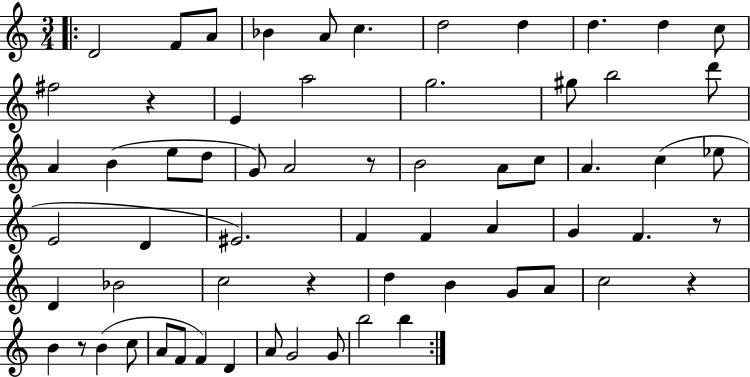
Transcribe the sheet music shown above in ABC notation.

X:1
T:
M:3/4
L:1/8
K:C
|: D4 F A | _B2 A c3 | d4 d2 | d3 d2 c |
^f4 z2 | E2 a4 | g6 | ^g b4 d' |
A2 (B2 e d | G) A4 z | B4 A c | A3 (c2 _e |
E4 D2 | ^E6) | F2 F2 A2 | G2 F3 z |
D2 _B4 | c4 z2 | d2 B2 G A | c4 z2 |
B2 z (B2 c | A F F2) D2 | A G4 G | b4 b2 :|